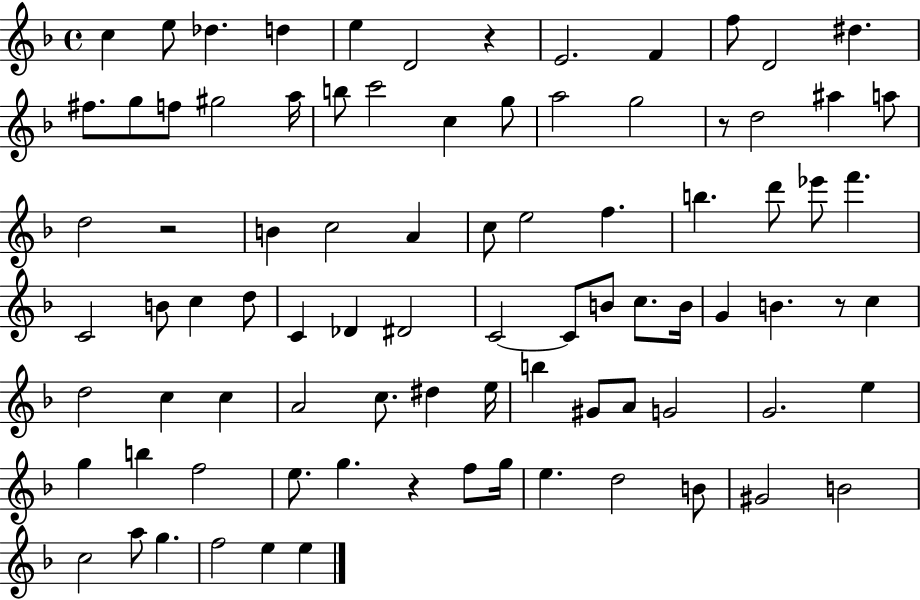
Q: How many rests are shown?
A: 5